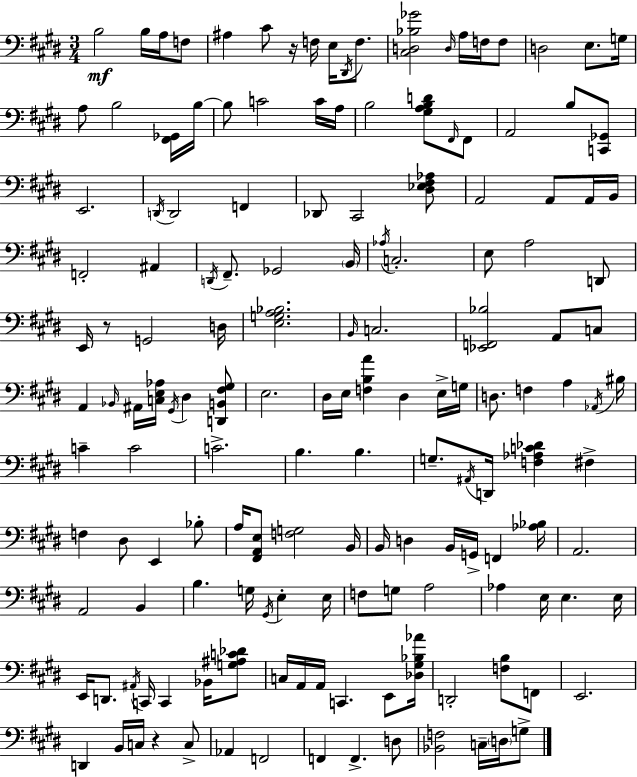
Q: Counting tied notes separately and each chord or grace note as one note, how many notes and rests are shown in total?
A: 155